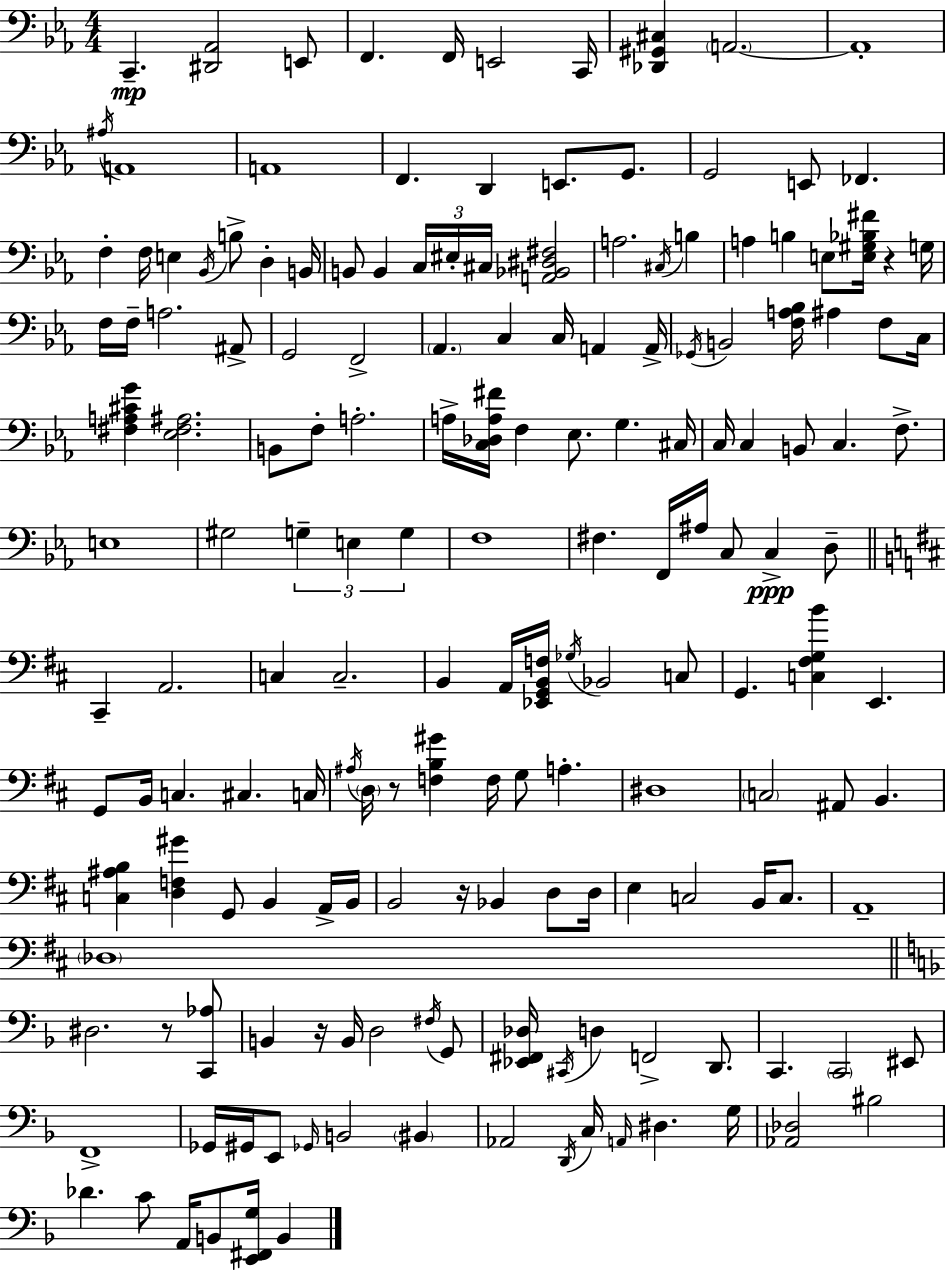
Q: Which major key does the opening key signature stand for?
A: Eb major